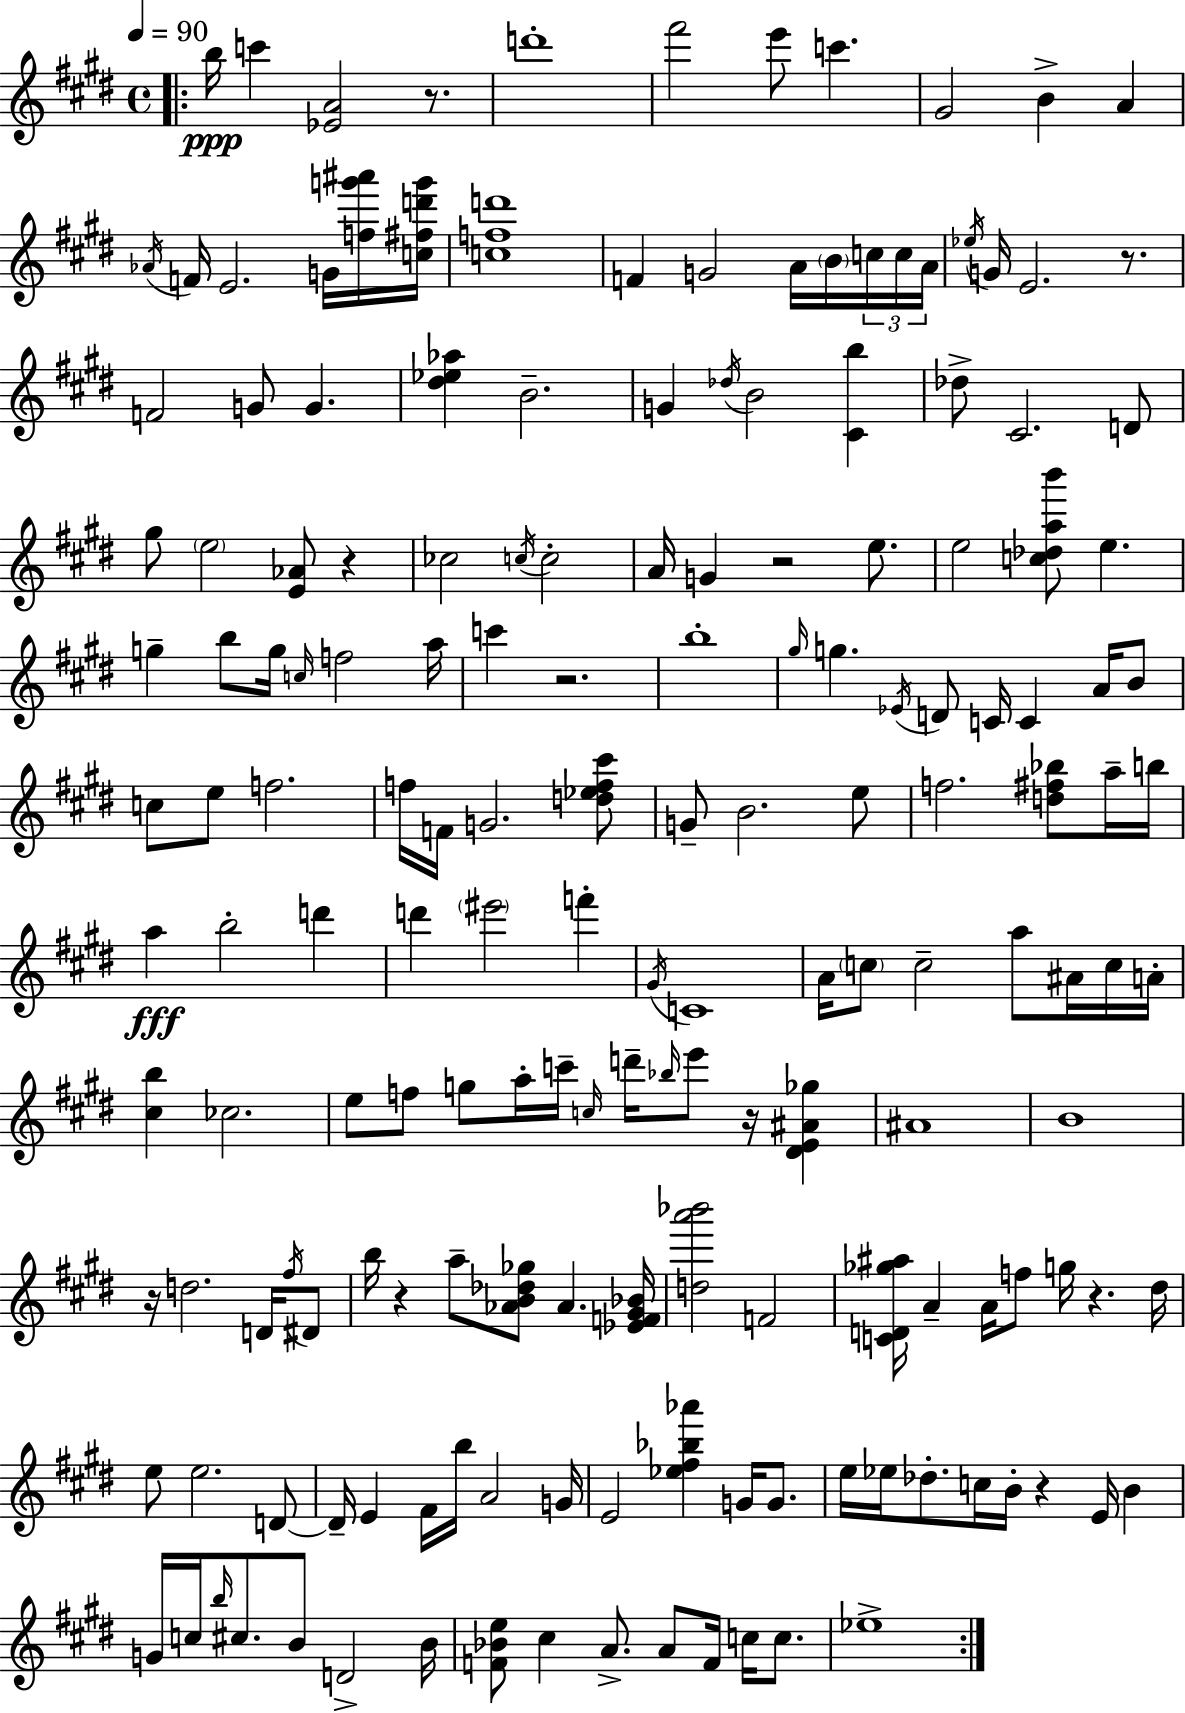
X:1
T:
M:C
L:1/8
Q:1/4=90
K:E
|: !ppp!b/2 =c'2 [_EA]4 z3/2 | .=d'8 | f'4 e' =c'3 | G4 !accent!B2 A2 |
{/_A/2} =F/2 E6 =G/2 [=f=g'^a']/2 [=c^f=d'=g']/2 | [=c=f=d']8 | =F2 =G4 A/2 B/2 (3=c/2 =c/2 A/2 | {/_e/2} =G/2 =E6 z3/2 |
=F4 =G =G3 | [d_e_a]2 !tenuto!B6 | =G2 {/_d/2} B4 [Cb]2 | !accent!_d C6 =D |
g e4 [E_A] z2 | _c4 {/=c/2} .=c4 | A/2 =G2 z4 e3/2 | e4 [=c_dab'] e3 |
!tenuto!=g2 b =g/2 {=c/2} =f4 a/2 | =c'2 z6 | .b8 | {g/2} =g3 {/_E/2} =D =C/2 =C2 A/2 B |
=c e =f6 | =f/2 =F/2 =G6 [=d_e=fc'] | !tenuto!=G B6 e | =f6 [=d^f_b] !tenuto!a/2 =b/2 |
!fff!a2 .b4 =d'2 | =d'2 ^e'4 .=f'2 | {/G/2} =C8 | A/2 =c !tenuto!=c4 a ^A/2 =c/2 .=A/2 |
[cb]2 _c6 | e =f =g .a/2 !tenuto!=c'/2 {=c/2} !tenuto!=d'/2 {_b/2} e' z/2 [^DE^A_g]2 | ^A8 | B8 |
z/2 =d6 =D/2 {/f/2} ^D | b/2 z2 !tenuto!a [_AB_d_g] _A3 [_E=F^G_B]/2 | [=da'_b']4 =F4 | [=C=D_g^a]/2 !tenuto!=A2 =A/2 =f =g/2 z3 ^d/2 |
e e6 =D- | !tenuto!=D/2 E2 F/2 b/2 A4 =G/2 | E4 [_ef_b_a']2 =G/2 =G3/2 | e/2 _e/2 ._d3/2 =c/2 .B/2 z2 =E/2 B2 |
=G/2 =c/2 {b/2} ^c3/2 B !accent!=D4 B/2 | [=F_Be] c2 !accent!A3/2 A =F/2 =c/2 =c3/2 | !accent!_e8 :|